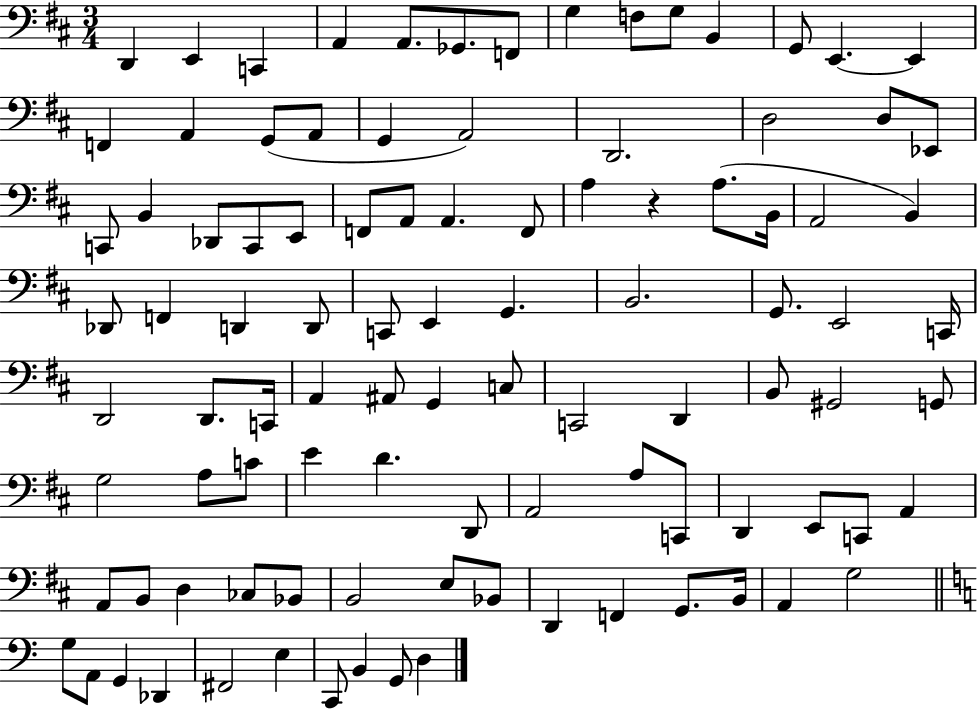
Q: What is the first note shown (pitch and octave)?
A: D2